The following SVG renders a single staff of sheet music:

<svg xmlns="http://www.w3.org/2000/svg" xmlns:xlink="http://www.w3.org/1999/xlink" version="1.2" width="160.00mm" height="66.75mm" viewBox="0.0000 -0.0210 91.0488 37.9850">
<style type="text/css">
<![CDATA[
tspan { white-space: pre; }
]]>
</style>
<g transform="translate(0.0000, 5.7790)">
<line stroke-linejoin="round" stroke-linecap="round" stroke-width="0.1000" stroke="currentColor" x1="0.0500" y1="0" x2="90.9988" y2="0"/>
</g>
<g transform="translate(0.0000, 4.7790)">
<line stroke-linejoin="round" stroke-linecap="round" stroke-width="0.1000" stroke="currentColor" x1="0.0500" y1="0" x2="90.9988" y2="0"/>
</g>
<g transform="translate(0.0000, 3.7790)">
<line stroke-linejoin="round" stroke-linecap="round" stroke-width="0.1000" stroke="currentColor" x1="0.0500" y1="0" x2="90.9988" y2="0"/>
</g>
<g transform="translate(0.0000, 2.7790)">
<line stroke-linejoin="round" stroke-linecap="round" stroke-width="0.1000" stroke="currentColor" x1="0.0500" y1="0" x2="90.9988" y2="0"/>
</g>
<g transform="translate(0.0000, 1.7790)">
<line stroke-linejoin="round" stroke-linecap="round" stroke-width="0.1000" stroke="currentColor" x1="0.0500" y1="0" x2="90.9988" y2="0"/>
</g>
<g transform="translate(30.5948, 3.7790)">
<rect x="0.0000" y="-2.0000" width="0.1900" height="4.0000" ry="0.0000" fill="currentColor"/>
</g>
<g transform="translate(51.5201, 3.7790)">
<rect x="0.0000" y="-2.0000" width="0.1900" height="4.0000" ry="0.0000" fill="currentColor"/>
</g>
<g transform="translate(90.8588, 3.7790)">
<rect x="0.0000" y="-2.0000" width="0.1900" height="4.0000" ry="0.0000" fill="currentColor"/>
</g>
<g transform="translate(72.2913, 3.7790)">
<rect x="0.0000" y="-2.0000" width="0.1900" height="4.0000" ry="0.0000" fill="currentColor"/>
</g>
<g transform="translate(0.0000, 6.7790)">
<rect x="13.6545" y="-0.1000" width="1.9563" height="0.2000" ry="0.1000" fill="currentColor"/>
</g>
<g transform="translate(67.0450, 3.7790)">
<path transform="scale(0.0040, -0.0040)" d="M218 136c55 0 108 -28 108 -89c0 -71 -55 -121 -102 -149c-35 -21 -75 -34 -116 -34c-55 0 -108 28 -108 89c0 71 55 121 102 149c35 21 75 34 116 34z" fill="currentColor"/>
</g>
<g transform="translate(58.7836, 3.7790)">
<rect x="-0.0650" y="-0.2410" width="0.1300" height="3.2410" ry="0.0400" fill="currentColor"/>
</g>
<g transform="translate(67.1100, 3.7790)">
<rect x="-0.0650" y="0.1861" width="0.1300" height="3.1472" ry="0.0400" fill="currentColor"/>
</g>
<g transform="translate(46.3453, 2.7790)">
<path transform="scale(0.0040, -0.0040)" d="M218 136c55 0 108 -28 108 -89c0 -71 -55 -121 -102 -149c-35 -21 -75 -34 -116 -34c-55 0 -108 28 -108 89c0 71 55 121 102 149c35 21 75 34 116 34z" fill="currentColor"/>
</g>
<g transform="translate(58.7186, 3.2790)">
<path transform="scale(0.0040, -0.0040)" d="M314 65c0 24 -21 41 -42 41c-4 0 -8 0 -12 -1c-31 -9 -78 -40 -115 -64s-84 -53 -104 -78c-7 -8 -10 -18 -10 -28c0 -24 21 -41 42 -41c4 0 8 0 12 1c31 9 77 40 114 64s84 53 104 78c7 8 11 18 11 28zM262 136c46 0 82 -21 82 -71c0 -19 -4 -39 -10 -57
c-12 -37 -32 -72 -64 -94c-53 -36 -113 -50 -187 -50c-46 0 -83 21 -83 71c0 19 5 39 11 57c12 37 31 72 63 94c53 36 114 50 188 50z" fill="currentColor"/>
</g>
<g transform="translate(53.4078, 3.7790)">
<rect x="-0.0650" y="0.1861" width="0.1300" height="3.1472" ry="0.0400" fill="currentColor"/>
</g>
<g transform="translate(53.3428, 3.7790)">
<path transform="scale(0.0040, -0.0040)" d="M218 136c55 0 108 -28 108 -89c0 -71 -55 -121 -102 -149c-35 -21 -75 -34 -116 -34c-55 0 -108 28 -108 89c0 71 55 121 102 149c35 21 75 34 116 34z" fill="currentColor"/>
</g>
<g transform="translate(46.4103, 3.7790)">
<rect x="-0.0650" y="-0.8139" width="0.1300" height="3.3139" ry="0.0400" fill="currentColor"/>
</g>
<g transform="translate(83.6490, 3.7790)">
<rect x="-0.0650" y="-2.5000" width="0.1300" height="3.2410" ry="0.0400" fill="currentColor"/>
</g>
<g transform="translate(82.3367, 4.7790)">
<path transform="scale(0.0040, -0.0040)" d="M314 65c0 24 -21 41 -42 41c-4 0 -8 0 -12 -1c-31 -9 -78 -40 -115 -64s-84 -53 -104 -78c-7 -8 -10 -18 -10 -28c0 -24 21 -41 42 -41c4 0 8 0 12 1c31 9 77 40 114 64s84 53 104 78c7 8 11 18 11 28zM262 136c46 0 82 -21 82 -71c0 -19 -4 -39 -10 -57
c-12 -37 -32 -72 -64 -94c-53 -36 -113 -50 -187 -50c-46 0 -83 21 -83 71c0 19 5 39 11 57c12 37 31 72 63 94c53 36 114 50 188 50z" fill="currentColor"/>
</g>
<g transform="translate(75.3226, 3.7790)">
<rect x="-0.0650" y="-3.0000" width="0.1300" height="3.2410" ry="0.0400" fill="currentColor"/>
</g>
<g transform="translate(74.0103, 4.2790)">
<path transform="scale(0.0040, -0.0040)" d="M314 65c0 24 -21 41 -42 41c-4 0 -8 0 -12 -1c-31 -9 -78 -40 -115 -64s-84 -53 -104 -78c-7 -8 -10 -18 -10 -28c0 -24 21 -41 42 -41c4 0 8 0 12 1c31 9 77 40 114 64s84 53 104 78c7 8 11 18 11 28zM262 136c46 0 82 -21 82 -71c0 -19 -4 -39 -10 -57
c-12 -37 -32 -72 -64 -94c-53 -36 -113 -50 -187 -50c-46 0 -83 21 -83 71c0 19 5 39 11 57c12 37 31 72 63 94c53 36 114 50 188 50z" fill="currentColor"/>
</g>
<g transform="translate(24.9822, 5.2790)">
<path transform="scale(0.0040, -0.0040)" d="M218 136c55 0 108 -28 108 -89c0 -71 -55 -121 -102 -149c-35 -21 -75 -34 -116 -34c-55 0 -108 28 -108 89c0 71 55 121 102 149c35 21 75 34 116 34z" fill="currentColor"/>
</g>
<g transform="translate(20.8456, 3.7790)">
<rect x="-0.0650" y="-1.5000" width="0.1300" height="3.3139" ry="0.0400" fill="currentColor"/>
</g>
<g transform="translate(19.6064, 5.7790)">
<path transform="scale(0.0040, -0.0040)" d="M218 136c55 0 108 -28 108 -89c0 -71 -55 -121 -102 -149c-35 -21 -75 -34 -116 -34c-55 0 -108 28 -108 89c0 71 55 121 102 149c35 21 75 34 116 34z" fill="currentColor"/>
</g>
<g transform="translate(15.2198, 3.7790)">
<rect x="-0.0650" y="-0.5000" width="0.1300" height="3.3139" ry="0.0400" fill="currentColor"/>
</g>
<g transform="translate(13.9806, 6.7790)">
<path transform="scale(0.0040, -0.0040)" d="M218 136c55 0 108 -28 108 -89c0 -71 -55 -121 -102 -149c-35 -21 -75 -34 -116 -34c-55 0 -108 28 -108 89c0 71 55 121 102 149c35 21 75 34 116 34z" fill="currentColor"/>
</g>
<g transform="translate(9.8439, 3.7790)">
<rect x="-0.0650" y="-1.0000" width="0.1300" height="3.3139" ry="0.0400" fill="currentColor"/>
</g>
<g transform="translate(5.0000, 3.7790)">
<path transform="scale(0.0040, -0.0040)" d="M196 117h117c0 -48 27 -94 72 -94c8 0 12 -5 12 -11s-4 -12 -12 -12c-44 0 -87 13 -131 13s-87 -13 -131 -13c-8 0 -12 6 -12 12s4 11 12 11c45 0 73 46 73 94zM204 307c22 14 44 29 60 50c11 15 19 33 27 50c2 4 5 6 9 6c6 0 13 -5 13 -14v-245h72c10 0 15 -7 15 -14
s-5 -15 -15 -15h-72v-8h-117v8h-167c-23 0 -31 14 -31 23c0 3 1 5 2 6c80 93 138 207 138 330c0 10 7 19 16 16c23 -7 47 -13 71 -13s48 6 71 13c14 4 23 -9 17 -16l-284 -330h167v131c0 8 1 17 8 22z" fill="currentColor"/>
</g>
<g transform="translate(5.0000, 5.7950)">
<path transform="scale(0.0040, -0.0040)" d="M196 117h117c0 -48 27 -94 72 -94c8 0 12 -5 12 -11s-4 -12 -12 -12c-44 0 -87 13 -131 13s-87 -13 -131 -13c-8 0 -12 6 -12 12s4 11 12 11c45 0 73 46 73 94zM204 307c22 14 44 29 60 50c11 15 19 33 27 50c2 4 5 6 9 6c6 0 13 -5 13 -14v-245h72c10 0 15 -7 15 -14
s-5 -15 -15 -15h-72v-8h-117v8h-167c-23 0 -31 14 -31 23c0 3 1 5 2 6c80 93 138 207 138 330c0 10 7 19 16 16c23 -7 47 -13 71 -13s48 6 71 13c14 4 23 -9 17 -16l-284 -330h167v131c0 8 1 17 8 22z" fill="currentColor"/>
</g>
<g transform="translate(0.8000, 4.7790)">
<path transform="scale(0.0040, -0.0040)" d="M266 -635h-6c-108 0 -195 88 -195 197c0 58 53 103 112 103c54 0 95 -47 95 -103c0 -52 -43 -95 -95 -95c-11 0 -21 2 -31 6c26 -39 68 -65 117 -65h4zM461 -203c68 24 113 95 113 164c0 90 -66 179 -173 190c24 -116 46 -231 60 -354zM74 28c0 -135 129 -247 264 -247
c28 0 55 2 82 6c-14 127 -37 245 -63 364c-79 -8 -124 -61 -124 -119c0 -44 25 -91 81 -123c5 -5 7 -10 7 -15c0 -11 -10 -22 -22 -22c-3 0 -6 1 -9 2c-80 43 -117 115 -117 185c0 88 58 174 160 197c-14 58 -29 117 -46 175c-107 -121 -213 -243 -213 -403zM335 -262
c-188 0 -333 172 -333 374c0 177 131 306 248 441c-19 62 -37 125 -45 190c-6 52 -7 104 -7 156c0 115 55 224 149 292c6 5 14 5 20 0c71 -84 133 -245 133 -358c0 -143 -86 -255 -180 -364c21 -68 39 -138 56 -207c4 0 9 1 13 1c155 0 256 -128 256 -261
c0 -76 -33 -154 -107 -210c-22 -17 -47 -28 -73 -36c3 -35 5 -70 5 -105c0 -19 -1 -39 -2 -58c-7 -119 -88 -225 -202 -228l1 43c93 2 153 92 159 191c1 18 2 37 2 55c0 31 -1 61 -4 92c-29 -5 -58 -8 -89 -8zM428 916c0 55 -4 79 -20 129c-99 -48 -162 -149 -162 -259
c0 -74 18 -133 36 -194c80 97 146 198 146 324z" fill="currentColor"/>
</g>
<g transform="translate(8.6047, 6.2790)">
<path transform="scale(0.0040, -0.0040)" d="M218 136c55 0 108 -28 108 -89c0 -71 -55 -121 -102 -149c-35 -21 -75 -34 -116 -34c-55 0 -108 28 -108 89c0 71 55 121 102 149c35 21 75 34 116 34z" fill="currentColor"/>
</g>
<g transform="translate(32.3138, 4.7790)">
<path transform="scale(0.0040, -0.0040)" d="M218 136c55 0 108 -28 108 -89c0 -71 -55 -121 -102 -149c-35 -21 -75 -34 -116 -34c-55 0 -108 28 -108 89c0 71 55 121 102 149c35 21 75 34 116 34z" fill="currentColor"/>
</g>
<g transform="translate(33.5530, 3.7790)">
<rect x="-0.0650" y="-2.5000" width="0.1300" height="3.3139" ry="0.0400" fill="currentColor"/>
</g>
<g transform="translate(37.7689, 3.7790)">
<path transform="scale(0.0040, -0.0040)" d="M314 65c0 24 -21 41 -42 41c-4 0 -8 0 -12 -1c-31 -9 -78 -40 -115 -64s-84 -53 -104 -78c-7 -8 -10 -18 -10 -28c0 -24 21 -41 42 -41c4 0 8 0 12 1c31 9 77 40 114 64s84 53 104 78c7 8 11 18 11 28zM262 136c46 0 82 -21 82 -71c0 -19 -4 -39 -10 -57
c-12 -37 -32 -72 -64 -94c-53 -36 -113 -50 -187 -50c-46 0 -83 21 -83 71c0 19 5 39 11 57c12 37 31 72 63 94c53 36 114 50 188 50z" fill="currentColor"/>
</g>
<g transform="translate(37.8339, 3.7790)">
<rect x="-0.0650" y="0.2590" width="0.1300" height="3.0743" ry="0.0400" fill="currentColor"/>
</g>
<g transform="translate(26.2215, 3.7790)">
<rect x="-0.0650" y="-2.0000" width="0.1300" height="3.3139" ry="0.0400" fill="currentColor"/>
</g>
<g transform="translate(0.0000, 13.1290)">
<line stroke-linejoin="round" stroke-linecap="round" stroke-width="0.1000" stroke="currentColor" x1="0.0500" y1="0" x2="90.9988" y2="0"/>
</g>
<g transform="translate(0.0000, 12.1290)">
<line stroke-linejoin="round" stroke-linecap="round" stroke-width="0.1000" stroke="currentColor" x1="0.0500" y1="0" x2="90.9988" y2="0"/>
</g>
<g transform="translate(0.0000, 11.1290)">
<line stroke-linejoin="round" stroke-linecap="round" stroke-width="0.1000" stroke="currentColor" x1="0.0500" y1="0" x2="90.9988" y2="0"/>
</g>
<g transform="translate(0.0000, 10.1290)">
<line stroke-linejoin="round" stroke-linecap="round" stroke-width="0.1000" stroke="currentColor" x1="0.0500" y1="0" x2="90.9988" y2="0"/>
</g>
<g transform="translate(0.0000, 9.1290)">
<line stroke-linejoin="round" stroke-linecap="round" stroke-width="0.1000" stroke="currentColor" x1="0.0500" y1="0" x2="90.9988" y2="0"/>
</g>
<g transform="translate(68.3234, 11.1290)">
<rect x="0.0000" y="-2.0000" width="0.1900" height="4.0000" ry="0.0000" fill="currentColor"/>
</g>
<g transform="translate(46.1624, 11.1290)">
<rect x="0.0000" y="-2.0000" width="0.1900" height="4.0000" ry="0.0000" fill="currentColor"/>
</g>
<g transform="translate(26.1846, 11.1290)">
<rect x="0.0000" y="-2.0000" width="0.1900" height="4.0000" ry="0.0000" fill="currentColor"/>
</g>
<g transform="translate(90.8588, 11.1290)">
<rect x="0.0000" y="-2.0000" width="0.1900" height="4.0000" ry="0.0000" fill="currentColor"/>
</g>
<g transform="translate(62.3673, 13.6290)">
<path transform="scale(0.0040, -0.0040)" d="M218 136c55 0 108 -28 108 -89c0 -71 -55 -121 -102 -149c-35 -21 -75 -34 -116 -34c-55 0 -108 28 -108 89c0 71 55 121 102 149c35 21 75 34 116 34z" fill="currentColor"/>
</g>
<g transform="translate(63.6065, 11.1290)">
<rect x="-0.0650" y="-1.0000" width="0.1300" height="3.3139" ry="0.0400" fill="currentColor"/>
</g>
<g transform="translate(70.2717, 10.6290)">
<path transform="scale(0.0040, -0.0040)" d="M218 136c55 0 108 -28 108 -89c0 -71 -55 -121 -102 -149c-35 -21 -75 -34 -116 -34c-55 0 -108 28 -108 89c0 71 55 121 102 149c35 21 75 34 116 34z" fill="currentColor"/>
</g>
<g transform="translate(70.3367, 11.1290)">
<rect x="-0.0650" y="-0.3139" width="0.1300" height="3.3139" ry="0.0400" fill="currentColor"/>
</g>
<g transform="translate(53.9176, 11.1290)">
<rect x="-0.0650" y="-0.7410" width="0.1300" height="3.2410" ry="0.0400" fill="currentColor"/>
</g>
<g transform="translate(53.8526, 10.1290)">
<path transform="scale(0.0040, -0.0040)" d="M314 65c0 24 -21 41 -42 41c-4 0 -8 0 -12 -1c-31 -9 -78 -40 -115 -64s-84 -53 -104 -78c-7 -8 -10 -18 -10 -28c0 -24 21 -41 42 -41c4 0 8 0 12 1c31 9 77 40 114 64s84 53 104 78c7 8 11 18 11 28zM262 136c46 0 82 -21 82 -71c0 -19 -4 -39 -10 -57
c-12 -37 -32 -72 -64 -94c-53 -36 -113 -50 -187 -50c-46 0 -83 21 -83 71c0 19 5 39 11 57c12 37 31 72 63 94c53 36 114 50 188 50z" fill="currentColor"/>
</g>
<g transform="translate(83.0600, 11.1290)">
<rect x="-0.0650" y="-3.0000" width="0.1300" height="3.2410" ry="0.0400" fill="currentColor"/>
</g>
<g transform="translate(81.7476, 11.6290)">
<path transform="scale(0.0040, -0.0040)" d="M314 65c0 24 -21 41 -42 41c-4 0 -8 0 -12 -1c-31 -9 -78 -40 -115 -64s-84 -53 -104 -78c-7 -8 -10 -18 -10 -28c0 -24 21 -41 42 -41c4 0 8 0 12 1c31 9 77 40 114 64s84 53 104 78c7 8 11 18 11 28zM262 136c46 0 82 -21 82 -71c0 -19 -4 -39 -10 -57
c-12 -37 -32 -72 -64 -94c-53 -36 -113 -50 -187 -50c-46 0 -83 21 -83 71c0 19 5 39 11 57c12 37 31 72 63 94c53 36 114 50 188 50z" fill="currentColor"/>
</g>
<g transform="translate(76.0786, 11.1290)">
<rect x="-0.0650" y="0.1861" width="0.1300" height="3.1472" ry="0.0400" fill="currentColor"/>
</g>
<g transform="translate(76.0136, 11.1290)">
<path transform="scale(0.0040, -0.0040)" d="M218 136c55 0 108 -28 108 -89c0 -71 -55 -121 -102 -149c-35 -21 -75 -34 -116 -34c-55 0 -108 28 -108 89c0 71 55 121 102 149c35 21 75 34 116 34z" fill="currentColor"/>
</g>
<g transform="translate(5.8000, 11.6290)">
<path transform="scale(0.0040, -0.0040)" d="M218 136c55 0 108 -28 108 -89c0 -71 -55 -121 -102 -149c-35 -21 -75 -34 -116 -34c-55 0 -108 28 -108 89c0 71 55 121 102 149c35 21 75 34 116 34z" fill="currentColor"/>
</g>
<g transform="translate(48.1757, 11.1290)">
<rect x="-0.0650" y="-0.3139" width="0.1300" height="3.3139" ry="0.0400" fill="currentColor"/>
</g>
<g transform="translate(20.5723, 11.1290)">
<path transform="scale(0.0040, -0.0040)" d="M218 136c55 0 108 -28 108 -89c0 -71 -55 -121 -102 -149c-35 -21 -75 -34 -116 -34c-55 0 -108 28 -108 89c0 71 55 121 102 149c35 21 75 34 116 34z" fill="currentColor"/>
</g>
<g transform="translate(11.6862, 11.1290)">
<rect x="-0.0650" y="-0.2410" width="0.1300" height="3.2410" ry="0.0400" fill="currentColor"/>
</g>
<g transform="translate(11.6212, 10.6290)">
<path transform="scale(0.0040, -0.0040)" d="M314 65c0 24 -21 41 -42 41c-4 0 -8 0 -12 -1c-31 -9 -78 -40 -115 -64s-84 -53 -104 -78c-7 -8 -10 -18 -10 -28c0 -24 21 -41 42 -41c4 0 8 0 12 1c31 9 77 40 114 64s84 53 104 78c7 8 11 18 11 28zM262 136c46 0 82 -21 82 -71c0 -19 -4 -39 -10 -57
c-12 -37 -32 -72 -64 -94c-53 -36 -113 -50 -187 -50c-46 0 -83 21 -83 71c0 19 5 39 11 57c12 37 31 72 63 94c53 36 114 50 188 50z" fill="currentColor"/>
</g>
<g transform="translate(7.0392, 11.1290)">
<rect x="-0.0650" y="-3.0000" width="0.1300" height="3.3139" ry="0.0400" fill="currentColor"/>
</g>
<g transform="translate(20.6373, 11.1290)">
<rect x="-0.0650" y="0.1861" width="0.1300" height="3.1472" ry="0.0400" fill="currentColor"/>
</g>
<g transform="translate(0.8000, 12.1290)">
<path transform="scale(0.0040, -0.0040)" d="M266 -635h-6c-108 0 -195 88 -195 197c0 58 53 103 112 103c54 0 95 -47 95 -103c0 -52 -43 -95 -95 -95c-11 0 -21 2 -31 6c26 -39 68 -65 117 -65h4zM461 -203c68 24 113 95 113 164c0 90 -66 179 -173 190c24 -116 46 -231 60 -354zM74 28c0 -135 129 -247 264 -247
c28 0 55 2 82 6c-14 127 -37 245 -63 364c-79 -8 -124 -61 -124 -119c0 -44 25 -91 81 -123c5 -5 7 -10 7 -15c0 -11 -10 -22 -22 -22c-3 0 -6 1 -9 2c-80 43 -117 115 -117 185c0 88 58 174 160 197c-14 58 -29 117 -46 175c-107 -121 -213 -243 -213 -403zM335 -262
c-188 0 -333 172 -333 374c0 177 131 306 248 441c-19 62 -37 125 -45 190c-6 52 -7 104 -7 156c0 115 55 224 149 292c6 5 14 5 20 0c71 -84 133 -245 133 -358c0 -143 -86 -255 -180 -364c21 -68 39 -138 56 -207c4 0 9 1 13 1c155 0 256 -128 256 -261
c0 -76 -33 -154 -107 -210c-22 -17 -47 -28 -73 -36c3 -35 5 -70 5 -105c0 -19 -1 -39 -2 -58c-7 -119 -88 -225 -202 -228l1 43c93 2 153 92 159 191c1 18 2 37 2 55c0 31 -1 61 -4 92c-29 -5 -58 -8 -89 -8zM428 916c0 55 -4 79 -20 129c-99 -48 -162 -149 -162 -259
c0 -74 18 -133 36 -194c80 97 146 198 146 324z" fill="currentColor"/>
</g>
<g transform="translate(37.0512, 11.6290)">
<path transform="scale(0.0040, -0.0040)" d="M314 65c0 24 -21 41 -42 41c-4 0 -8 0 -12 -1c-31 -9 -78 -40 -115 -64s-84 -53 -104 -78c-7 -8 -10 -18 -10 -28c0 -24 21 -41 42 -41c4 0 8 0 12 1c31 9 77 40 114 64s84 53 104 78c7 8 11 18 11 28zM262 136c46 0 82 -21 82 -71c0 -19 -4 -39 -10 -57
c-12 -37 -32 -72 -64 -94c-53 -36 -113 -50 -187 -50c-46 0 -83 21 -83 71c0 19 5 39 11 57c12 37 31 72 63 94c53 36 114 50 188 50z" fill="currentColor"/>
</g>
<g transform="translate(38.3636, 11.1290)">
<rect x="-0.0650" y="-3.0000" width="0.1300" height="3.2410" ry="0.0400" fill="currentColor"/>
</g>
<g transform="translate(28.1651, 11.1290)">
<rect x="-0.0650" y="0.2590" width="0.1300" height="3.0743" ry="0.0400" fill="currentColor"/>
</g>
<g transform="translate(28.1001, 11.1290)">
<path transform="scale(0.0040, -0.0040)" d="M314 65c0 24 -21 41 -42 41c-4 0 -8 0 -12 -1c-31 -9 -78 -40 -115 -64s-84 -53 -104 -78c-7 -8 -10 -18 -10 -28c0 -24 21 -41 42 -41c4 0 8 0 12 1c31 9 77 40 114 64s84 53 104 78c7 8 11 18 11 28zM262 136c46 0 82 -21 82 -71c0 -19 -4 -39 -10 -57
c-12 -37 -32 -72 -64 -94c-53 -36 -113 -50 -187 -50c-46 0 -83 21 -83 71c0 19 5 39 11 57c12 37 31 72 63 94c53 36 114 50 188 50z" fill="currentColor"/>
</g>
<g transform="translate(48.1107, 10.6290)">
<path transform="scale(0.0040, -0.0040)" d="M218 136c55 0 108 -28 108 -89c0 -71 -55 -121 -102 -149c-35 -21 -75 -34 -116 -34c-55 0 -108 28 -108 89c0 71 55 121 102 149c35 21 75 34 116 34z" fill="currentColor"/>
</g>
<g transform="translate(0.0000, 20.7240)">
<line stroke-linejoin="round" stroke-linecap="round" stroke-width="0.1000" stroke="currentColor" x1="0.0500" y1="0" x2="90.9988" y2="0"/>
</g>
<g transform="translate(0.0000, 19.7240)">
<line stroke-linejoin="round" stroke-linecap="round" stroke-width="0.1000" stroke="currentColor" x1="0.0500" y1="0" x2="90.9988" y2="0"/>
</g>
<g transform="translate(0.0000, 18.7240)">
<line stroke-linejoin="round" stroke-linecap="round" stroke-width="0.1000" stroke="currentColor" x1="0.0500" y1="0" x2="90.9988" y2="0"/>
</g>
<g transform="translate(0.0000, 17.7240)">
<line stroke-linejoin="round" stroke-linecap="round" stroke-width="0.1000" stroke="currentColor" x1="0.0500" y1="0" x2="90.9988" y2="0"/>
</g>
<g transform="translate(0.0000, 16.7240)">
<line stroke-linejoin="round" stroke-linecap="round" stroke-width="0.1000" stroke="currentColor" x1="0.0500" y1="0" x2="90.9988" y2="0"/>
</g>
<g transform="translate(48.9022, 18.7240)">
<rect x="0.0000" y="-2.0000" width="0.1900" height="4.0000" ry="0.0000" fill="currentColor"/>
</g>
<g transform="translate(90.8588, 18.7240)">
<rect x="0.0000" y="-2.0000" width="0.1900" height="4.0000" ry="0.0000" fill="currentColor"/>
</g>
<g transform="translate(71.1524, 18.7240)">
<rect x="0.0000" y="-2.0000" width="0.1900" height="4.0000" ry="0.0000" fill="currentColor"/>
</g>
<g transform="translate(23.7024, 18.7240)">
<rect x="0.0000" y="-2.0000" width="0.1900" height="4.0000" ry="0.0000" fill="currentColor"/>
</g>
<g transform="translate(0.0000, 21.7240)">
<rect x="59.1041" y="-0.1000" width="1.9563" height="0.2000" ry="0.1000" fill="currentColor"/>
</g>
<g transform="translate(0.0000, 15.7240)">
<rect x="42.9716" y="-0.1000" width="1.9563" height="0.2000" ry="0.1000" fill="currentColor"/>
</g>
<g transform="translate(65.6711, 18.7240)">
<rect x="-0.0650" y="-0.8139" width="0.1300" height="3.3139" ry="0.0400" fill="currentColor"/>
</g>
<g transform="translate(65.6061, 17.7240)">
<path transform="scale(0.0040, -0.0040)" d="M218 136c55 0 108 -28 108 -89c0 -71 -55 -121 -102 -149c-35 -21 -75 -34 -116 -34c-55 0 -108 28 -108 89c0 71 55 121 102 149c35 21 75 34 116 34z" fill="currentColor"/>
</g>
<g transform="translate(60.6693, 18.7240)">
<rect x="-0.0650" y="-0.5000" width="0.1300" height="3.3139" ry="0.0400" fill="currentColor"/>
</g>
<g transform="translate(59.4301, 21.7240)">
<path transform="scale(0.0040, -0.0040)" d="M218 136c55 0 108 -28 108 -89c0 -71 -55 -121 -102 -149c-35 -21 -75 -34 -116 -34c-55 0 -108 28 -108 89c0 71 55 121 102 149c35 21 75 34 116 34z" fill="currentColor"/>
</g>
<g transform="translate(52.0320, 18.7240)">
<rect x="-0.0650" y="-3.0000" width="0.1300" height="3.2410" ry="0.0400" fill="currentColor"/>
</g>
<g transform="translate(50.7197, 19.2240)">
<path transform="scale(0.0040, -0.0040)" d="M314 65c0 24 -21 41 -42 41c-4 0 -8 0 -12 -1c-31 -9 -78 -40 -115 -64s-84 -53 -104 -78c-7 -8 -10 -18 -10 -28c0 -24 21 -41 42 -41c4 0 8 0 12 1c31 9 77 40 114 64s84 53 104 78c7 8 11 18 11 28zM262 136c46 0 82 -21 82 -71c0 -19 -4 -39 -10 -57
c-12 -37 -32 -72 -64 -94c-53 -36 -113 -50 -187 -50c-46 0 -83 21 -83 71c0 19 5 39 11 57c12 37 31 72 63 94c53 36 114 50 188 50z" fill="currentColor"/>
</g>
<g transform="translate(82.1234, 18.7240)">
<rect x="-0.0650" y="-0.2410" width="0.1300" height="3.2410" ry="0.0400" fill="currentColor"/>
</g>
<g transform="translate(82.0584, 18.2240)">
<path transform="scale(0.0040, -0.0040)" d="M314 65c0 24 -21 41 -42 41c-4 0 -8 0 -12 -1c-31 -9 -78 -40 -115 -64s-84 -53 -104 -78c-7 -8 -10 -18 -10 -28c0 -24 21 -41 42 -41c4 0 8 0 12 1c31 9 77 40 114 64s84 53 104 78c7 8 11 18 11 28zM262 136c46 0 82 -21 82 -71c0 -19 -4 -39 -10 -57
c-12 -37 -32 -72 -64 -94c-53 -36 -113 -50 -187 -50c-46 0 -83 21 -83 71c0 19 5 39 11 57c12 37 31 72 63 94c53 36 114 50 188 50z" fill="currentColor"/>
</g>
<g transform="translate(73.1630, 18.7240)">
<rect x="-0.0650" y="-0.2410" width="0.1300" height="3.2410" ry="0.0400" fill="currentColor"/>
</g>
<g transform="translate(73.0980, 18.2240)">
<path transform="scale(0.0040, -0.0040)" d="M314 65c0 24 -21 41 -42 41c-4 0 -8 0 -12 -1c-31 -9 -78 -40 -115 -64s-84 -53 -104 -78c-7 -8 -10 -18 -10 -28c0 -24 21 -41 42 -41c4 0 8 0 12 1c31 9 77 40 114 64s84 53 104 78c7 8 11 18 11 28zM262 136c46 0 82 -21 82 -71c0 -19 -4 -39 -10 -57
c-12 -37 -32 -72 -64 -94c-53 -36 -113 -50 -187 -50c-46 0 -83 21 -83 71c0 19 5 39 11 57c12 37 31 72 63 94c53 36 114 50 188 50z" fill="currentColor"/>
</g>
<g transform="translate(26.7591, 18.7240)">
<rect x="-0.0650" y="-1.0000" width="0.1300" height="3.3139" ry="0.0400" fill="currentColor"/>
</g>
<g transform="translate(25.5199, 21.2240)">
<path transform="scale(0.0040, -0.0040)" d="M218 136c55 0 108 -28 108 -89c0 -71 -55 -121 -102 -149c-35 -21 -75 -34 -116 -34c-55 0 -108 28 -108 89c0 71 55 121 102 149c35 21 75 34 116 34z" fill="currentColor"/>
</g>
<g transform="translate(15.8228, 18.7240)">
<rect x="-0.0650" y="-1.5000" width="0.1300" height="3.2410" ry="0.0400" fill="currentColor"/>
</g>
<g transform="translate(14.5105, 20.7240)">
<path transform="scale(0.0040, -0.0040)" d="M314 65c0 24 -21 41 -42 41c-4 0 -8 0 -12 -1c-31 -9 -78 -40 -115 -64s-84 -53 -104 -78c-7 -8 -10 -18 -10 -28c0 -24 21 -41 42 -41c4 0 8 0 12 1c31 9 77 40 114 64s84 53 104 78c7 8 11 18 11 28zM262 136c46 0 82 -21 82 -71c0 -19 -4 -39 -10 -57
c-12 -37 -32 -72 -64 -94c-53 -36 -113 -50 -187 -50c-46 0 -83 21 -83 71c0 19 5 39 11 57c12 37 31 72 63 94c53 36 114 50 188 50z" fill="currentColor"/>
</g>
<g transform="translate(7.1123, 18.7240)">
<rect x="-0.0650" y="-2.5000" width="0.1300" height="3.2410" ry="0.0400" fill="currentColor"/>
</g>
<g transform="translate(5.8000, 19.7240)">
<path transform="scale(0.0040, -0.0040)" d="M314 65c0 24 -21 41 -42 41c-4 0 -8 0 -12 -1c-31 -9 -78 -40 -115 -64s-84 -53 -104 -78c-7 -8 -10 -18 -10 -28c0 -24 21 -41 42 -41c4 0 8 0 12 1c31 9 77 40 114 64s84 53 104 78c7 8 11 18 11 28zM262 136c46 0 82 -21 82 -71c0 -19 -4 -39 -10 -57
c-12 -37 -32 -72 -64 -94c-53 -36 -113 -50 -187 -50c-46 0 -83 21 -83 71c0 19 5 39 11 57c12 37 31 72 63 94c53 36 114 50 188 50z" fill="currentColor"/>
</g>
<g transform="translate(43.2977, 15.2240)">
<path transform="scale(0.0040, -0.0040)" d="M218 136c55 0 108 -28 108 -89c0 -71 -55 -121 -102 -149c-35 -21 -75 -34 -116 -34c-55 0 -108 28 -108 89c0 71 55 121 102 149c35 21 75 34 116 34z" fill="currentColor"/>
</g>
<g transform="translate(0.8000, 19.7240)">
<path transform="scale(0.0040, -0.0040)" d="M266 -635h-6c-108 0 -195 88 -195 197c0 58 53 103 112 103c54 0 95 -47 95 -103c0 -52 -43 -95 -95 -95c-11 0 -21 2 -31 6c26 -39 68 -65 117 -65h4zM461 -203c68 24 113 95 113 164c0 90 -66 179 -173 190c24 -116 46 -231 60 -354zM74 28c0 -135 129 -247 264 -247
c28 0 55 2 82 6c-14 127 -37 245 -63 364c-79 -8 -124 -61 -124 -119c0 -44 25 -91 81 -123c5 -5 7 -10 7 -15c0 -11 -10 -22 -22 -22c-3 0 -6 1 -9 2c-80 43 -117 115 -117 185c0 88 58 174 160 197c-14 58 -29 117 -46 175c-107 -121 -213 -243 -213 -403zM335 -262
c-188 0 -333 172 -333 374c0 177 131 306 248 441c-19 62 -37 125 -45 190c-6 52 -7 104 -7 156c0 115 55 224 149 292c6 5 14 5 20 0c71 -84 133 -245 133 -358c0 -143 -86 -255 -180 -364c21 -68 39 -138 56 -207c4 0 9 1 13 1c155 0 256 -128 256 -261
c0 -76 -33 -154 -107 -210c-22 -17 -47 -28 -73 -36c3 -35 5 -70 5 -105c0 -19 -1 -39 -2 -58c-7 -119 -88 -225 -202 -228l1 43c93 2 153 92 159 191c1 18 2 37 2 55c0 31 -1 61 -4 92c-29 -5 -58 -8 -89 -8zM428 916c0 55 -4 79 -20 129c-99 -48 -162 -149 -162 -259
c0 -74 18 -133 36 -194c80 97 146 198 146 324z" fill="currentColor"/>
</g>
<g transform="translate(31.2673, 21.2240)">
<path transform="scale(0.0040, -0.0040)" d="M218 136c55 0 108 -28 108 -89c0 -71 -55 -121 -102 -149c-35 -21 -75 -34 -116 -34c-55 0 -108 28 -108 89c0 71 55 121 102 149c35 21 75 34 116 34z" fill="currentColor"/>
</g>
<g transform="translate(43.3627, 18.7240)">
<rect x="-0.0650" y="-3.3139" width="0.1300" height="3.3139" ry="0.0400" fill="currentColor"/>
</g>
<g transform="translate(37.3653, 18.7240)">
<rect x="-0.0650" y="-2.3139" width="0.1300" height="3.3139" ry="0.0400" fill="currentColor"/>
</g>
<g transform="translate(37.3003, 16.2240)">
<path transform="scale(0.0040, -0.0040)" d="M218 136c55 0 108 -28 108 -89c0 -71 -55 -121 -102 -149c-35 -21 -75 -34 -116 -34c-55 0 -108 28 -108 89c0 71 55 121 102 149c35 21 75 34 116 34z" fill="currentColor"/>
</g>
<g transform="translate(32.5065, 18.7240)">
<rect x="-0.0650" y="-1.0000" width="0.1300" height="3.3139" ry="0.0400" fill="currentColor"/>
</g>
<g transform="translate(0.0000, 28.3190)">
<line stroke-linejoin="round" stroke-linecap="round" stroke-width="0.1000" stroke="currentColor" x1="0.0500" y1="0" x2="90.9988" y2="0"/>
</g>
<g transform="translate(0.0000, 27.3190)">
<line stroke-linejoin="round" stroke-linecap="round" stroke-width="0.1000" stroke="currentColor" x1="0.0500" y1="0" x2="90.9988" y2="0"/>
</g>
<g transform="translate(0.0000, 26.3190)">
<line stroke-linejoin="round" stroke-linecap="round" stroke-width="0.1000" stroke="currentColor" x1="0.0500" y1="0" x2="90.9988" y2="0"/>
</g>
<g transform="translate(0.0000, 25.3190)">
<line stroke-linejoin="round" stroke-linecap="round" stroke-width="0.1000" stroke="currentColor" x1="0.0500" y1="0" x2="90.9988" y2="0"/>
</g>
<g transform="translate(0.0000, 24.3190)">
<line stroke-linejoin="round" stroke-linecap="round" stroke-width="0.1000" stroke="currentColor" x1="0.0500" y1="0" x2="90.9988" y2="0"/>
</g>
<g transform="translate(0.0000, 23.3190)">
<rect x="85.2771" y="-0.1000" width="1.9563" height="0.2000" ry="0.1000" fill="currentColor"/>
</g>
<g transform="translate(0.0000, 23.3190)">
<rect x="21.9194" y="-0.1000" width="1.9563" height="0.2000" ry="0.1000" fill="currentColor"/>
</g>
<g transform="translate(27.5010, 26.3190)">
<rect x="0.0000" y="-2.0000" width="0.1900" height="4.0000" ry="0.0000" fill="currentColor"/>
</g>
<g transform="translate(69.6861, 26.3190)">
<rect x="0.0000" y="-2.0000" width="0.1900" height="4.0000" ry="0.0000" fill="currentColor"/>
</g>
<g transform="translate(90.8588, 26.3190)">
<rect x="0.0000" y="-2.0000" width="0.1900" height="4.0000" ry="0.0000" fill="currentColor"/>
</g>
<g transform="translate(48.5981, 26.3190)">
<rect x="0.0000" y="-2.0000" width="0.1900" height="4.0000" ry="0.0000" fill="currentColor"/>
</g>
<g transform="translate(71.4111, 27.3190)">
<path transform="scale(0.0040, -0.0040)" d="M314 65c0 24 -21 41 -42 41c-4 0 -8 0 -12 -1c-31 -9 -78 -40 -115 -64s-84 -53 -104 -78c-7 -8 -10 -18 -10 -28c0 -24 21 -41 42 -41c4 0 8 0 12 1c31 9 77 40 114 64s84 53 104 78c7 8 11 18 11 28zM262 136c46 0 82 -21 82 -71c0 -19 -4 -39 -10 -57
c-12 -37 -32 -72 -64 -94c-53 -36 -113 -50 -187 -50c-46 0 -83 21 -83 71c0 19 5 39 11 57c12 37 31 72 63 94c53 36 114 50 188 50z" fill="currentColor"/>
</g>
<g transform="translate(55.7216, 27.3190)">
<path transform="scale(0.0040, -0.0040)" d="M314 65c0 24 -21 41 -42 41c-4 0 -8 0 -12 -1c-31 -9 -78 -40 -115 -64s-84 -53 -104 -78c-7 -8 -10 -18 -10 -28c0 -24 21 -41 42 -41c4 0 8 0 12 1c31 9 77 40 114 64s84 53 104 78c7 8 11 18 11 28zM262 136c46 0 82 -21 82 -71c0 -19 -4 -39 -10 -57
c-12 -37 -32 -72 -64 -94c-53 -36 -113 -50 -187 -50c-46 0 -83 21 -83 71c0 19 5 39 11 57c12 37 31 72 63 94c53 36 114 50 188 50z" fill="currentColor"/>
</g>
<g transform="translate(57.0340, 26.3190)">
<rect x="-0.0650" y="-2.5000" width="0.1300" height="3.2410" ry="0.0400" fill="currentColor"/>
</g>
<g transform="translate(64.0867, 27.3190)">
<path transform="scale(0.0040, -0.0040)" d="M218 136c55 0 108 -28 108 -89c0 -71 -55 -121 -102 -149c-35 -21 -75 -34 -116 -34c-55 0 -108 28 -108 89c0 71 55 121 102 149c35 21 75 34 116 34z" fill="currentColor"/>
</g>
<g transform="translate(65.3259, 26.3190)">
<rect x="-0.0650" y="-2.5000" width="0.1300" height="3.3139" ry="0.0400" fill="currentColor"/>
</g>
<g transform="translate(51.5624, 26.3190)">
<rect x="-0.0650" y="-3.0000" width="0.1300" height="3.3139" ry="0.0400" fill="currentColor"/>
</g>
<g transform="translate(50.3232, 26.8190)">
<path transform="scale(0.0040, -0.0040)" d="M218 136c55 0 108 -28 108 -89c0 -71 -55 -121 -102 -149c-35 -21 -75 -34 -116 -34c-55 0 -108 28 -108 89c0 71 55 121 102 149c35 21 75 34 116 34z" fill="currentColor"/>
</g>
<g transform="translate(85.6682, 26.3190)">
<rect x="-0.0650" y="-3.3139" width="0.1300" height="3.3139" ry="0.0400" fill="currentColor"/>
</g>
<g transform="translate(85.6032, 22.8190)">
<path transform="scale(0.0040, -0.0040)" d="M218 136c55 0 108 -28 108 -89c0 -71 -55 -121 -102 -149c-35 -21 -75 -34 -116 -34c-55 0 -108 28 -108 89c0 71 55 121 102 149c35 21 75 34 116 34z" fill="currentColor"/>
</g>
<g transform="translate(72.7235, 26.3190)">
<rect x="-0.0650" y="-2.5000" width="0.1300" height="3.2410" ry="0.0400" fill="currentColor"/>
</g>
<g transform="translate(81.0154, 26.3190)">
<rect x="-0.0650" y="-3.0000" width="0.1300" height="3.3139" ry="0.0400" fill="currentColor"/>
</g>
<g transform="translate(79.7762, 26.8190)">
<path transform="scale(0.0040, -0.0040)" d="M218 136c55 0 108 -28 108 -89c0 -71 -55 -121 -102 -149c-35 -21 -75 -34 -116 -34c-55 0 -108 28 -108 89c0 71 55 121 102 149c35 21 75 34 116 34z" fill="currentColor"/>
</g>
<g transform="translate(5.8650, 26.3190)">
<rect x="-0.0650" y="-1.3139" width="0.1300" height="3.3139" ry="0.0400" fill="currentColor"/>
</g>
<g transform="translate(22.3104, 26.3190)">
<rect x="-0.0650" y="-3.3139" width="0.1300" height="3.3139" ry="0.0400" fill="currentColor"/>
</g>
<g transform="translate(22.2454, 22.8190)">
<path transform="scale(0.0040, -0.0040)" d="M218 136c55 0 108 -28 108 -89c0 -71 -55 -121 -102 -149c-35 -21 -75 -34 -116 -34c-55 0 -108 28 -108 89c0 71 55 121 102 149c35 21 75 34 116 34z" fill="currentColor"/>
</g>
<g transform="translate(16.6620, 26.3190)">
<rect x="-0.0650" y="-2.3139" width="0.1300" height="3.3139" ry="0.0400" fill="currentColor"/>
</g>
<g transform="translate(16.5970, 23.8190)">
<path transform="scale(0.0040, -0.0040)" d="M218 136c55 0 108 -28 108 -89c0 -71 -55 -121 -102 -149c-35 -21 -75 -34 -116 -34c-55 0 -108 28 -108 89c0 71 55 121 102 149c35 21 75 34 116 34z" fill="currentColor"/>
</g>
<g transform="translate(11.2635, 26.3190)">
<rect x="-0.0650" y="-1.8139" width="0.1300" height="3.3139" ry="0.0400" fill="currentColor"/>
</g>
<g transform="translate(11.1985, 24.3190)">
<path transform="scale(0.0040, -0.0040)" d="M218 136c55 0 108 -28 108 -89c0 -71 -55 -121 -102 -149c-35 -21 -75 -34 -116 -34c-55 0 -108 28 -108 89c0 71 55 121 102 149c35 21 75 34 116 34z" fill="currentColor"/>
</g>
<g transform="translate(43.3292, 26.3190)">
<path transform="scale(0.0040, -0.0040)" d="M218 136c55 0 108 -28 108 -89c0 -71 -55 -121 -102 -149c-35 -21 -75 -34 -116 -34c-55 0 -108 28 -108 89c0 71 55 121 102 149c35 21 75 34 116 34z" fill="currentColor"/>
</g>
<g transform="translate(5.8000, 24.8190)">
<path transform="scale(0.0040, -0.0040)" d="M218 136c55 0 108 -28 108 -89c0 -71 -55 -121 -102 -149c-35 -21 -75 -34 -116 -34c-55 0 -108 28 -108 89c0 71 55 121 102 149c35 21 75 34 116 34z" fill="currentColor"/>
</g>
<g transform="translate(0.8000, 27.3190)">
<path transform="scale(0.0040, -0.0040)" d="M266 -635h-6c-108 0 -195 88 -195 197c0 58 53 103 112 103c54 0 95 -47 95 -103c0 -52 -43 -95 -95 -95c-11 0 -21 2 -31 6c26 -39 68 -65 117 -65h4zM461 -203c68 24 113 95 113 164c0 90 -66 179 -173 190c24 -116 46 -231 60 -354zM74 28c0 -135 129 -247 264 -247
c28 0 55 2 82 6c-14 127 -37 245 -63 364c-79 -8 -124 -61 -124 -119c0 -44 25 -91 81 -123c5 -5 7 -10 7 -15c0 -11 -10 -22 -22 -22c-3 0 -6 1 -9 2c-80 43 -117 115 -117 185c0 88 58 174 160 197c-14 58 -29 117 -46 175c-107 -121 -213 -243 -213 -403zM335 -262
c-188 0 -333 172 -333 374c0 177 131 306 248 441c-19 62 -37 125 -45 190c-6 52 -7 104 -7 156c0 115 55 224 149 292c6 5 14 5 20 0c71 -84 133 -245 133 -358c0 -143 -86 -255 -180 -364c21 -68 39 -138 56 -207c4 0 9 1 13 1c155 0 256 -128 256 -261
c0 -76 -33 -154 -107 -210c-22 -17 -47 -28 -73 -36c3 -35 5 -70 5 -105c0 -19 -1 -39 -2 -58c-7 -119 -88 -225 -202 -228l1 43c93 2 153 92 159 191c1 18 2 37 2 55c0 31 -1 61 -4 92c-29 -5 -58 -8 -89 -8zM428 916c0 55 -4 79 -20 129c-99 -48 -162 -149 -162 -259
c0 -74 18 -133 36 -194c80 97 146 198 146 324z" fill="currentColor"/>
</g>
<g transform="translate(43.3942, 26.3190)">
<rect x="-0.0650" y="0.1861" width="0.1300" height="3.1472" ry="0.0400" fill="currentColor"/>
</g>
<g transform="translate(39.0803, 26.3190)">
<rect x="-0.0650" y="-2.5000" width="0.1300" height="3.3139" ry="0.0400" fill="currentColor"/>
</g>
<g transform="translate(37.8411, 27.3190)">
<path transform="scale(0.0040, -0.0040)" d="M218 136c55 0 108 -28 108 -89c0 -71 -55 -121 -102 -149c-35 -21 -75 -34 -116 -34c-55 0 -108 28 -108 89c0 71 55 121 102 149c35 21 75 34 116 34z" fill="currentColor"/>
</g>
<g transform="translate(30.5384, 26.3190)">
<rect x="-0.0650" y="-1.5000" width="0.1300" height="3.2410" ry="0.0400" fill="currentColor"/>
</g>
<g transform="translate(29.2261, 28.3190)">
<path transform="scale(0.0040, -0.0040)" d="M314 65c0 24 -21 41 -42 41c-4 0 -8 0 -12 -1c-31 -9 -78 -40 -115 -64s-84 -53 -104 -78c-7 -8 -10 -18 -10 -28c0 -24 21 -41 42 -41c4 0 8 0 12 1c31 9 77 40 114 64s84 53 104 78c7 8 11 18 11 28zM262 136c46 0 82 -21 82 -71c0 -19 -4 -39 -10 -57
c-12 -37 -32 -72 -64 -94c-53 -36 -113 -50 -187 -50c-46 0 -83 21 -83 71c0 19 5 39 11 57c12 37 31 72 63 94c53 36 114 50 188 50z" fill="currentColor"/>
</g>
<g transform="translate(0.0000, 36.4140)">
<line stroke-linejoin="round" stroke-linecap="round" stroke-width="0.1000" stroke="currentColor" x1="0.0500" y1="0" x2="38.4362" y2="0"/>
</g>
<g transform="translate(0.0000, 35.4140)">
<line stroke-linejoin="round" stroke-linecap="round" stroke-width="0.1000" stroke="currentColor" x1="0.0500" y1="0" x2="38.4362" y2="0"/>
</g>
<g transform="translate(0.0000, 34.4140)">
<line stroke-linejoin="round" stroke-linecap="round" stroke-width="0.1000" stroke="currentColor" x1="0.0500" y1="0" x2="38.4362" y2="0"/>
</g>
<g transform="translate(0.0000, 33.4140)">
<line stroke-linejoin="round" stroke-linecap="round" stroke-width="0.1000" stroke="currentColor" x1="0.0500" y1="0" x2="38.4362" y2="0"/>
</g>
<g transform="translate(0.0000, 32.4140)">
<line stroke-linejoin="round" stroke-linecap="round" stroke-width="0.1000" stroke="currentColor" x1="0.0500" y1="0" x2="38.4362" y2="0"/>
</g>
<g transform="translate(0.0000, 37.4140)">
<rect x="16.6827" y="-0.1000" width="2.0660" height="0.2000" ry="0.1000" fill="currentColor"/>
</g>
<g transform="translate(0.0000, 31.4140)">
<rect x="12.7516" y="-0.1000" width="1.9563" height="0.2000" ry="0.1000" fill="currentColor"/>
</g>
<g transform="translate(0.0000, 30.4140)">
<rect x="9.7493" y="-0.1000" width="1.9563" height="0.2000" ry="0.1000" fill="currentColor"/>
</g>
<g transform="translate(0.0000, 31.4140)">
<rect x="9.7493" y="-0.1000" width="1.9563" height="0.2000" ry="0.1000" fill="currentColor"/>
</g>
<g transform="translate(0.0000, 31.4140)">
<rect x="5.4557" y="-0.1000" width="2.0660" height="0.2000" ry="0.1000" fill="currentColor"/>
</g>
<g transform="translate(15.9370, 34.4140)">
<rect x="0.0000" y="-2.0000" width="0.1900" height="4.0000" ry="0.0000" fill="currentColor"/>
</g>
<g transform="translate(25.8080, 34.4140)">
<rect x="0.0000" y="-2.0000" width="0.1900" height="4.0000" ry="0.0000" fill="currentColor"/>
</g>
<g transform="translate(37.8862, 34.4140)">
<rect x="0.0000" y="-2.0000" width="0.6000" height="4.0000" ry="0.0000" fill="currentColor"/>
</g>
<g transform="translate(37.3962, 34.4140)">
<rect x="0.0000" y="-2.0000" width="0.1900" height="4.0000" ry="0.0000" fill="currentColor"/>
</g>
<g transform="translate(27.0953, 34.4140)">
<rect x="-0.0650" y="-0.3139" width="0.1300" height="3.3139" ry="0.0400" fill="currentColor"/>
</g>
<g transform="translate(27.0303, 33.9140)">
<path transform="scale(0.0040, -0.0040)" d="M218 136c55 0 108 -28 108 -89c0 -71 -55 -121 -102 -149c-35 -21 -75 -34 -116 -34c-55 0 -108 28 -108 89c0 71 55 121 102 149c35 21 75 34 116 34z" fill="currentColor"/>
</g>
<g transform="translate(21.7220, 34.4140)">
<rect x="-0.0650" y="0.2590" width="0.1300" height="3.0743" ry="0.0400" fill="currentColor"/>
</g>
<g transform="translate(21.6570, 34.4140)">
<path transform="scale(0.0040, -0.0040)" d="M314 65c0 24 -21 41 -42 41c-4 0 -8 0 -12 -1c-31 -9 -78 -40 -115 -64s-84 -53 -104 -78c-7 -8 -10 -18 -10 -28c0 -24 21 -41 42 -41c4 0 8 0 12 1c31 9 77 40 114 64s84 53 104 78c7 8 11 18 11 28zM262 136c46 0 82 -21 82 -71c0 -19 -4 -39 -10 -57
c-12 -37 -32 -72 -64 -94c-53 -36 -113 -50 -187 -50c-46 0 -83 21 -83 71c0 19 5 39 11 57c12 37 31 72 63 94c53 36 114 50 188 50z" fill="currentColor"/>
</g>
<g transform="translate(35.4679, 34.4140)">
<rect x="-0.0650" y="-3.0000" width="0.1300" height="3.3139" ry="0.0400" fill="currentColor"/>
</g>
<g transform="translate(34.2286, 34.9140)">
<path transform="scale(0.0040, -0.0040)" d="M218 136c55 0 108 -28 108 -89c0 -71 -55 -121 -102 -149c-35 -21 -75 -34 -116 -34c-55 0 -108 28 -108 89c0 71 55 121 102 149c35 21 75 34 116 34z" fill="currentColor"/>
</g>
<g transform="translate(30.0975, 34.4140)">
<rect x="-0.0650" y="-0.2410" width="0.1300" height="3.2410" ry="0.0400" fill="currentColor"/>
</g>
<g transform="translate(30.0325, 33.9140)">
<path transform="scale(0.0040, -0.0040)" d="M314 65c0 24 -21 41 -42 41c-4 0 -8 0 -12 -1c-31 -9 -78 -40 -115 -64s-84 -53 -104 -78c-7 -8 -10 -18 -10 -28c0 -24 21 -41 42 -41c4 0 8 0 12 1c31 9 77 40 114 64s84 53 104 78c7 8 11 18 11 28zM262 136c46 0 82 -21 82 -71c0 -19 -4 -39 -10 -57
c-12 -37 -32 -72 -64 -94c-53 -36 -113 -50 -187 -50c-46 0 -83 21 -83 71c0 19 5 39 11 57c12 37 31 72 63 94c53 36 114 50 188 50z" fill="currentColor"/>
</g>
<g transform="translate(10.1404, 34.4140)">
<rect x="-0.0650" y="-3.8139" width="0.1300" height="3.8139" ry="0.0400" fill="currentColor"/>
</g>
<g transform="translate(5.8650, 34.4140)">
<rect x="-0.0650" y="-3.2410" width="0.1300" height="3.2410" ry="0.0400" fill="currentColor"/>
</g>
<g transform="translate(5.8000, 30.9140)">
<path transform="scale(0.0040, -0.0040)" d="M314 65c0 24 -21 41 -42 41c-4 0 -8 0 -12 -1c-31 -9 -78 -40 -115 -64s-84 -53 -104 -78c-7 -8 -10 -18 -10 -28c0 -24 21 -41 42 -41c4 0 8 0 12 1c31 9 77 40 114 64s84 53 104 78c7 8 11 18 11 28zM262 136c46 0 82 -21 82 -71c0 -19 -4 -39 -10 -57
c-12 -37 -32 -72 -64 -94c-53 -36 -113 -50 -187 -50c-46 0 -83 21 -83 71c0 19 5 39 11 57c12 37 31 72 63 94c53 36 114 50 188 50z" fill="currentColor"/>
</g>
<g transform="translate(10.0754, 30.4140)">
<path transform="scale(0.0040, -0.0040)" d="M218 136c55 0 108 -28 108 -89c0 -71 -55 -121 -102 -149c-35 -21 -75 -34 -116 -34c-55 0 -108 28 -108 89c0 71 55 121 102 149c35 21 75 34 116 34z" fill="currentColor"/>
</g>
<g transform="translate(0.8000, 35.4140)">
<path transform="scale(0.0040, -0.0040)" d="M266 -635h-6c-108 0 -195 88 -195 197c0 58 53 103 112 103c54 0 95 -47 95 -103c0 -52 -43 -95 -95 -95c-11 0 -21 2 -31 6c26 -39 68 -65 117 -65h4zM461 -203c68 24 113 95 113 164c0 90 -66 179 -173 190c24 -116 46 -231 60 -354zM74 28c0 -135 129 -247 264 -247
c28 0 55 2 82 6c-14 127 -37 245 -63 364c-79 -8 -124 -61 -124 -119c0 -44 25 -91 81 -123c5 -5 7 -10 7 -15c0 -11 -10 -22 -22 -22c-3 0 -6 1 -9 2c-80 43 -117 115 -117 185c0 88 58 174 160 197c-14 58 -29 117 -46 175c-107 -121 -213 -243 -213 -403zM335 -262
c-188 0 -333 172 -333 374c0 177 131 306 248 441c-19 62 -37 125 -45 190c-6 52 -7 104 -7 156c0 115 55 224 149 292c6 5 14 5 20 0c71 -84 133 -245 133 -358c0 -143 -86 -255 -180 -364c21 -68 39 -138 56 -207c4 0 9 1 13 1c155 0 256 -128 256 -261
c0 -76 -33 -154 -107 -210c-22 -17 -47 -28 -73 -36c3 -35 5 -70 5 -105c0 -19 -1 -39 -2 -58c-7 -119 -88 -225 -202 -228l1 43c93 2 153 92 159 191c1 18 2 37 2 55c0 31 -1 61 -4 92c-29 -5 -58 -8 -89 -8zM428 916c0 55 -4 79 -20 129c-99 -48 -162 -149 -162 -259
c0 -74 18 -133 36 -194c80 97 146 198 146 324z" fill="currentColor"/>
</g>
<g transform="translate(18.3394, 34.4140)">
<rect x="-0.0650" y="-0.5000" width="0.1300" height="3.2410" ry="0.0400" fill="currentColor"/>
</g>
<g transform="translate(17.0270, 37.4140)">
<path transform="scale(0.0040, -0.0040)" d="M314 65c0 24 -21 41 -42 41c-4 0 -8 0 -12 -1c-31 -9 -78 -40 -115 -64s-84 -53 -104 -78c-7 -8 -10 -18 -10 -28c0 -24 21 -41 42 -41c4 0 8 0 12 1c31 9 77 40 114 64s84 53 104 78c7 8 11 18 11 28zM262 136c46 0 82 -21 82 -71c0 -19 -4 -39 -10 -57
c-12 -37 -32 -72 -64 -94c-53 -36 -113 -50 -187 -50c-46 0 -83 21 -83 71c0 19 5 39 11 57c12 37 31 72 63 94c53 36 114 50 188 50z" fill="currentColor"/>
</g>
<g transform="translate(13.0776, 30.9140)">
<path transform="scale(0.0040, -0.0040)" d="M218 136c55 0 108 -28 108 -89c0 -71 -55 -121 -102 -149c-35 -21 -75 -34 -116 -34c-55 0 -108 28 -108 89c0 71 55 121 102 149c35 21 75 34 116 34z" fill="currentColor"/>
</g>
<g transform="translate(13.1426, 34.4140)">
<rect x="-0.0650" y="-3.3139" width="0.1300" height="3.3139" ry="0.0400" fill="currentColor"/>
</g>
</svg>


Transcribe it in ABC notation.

X:1
T:
M:4/4
L:1/8
K:C
D2 C2 E2 F2 | G2 B4 d2 | B2 c4 B2 | A4 G4 |
A2 c4 B2 | B4 A4 | c2 d4 D2 | c2 B2 A4 |
G4 E4 | D2 D2 g2 b2 | A4 C2 d2 | c4 c4 |
e2 f2 g2 b2 | E4 G2 B2 | A2 G4 G2 | G4 A2 b2 |
b4 c'2 b2 | C4 B4 | c2 c4 A2 |]